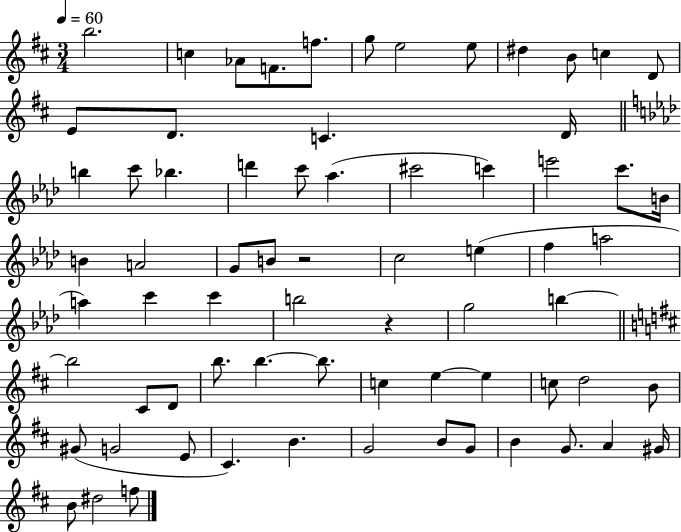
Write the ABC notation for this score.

X:1
T:
M:3/4
L:1/8
Q:1/4=60
K:D
b6 | =c2 _A =F3/2 =f3/2 | g e4 e | ^d2 B =c2 =D |
E D3/2 =C3 D/2 ||
K:Ab
=b2 c' _b3 | =d'2 c' (a3 | ^c'4 =c'2) | =e'4 c'3/2 =B/2 |
=B2 =A4 | G =B z4 | c4 (=e2 | f2 =a4 |
=a2) c'2 c'2 | =b4 z2 | g4 =b2- ||
K:D
b4 C D | b3/2 b3- b3/2 | =c2 e2- e2 | =c d4 B |
(^G =G4 E | C3) B3 | G4 B G | B2 G3/2 A2 ^G/2 |
B ^d4 =f |]